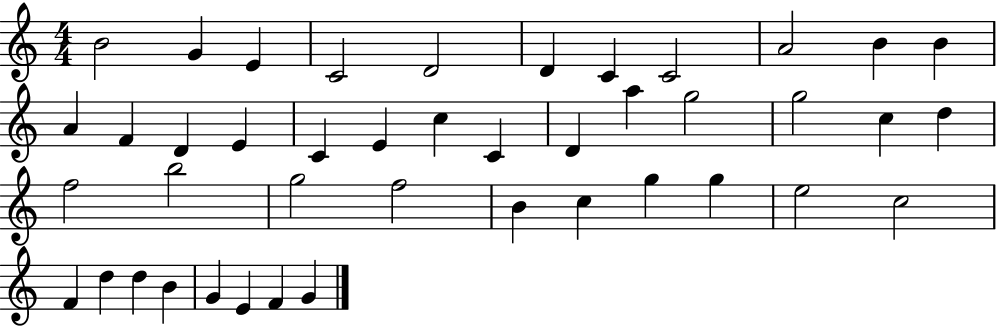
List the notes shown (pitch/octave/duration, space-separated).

B4/h G4/q E4/q C4/h D4/h D4/q C4/q C4/h A4/h B4/q B4/q A4/q F4/q D4/q E4/q C4/q E4/q C5/q C4/q D4/q A5/q G5/h G5/h C5/q D5/q F5/h B5/h G5/h F5/h B4/q C5/q G5/q G5/q E5/h C5/h F4/q D5/q D5/q B4/q G4/q E4/q F4/q G4/q